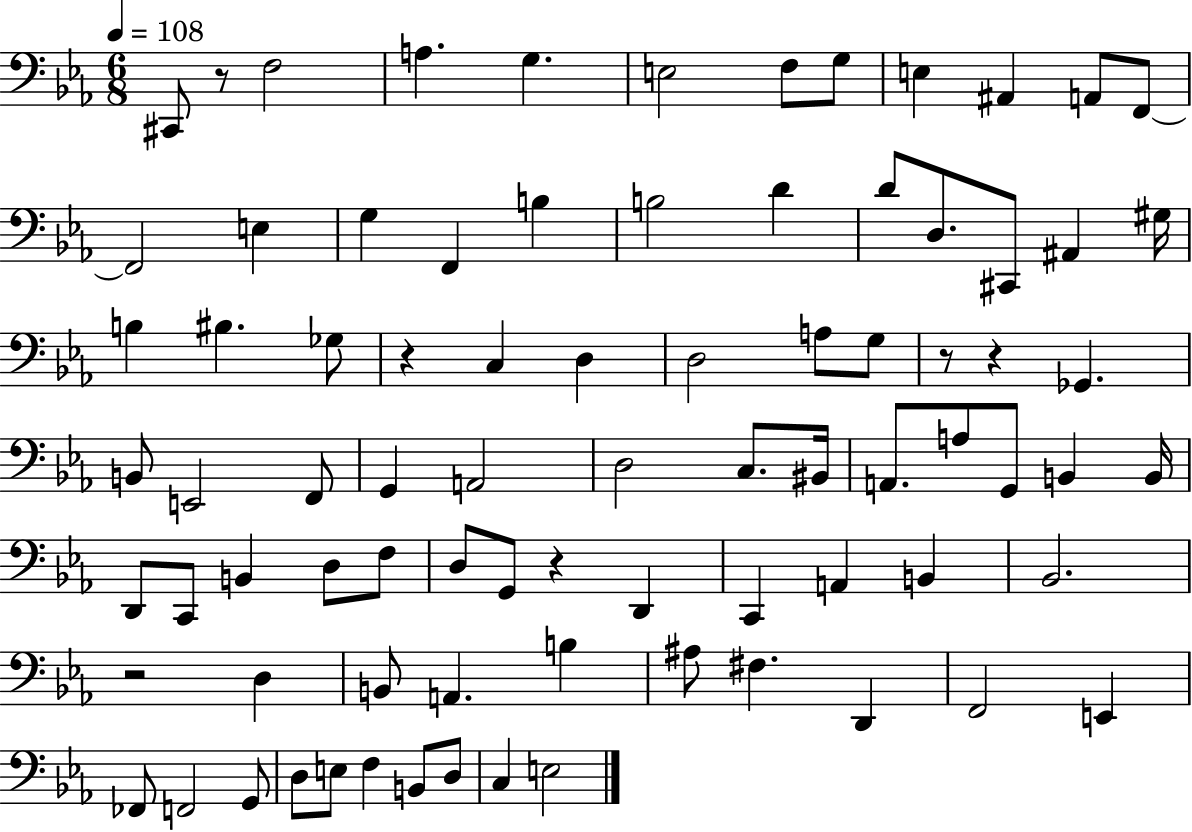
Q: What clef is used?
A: bass